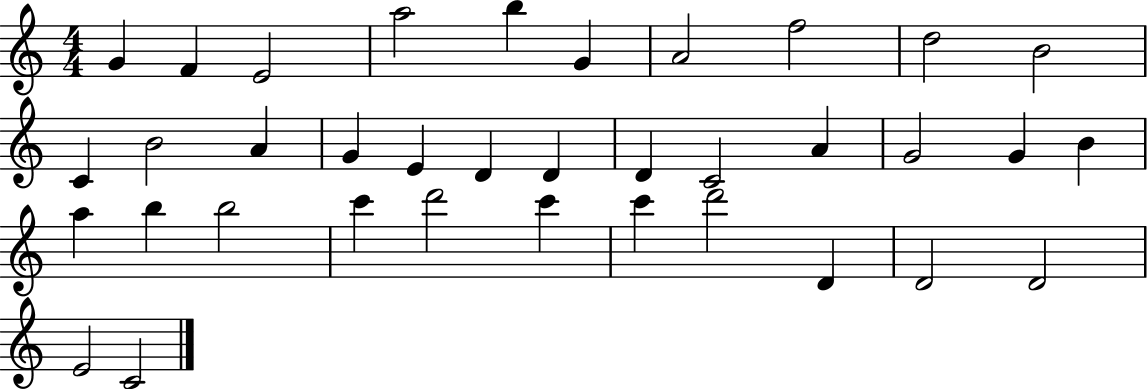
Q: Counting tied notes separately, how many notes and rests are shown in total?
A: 36